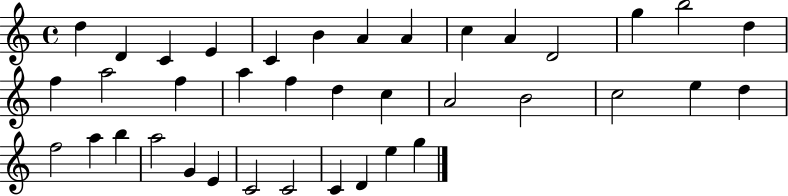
{
  \clef treble
  \time 4/4
  \defaultTimeSignature
  \key c \major
  d''4 d'4 c'4 e'4 | c'4 b'4 a'4 a'4 | c''4 a'4 d'2 | g''4 b''2 d''4 | \break f''4 a''2 f''4 | a''4 f''4 d''4 c''4 | a'2 b'2 | c''2 e''4 d''4 | \break f''2 a''4 b''4 | a''2 g'4 e'4 | c'2 c'2 | c'4 d'4 e''4 g''4 | \break \bar "|."
}